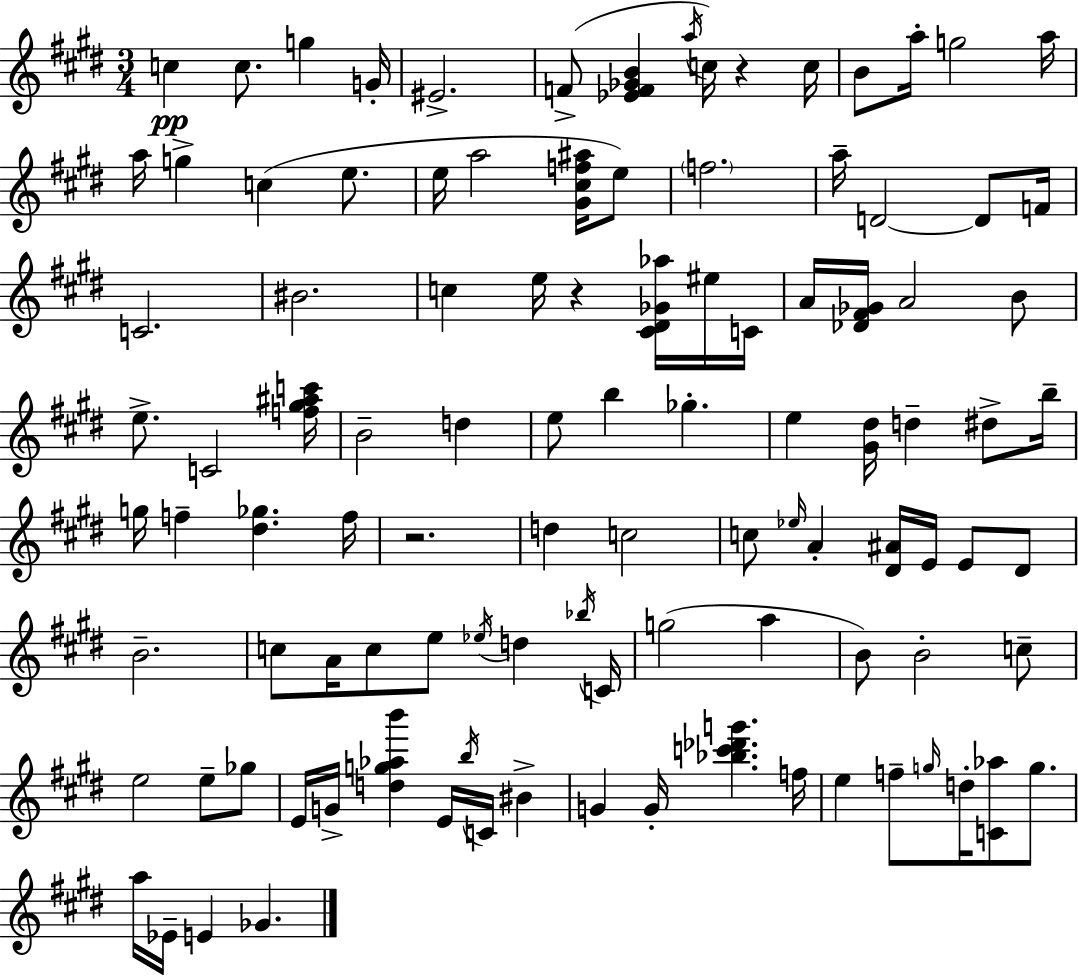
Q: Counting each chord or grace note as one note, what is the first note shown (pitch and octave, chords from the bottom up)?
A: C5